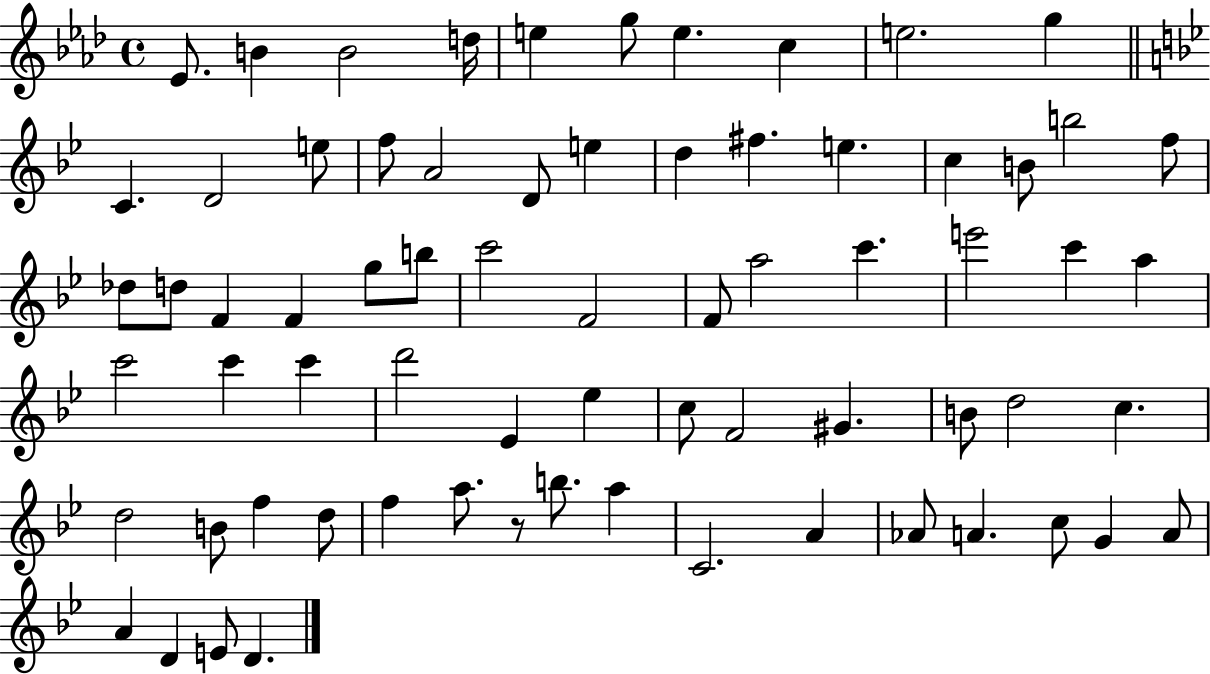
{
  \clef treble
  \time 4/4
  \defaultTimeSignature
  \key aes \major
  ees'8. b'4 b'2 d''16 | e''4 g''8 e''4. c''4 | e''2. g''4 | \bar "||" \break \key g \minor c'4. d'2 e''8 | f''8 a'2 d'8 e''4 | d''4 fis''4. e''4. | c''4 b'8 b''2 f''8 | \break des''8 d''8 f'4 f'4 g''8 b''8 | c'''2 f'2 | f'8 a''2 c'''4. | e'''2 c'''4 a''4 | \break c'''2 c'''4 c'''4 | d'''2 ees'4 ees''4 | c''8 f'2 gis'4. | b'8 d''2 c''4. | \break d''2 b'8 f''4 d''8 | f''4 a''8. r8 b''8. a''4 | c'2. a'4 | aes'8 a'4. c''8 g'4 a'8 | \break a'4 d'4 e'8 d'4. | \bar "|."
}